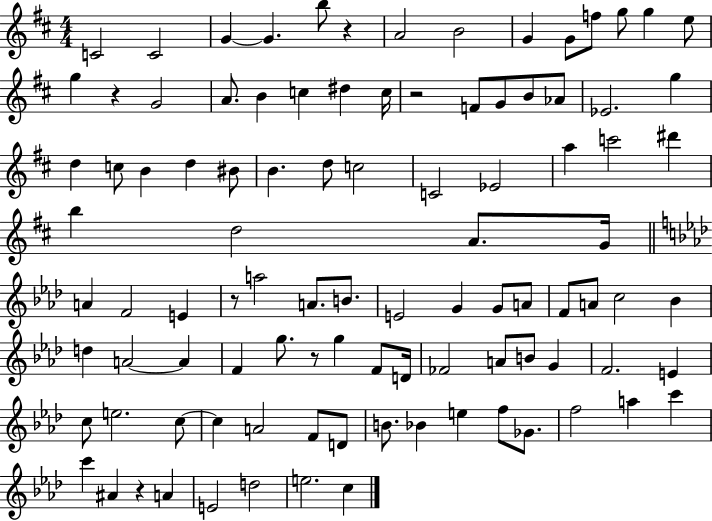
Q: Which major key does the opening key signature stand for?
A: D major